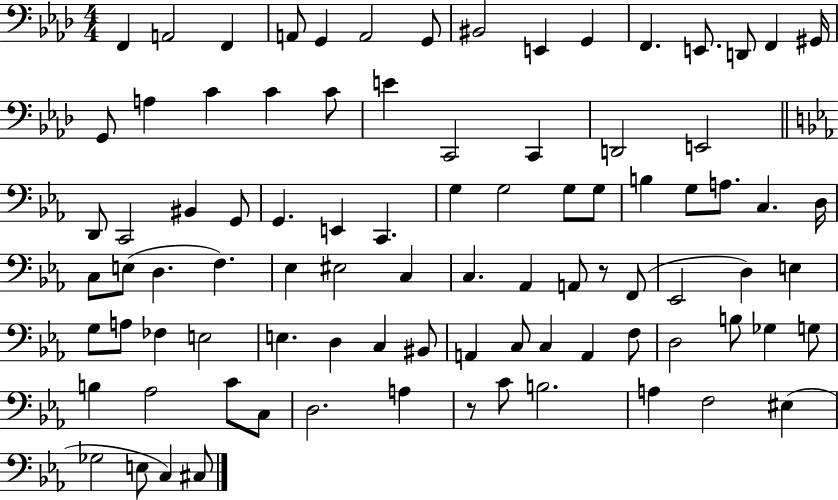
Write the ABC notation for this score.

X:1
T:
M:4/4
L:1/8
K:Ab clef=bass
F,,2 =A,,4 F,,2 | =A,, G,,2 =A,,4 G,, | ^B,,4 =E,,2 G,,2 | F,,3 =E,,3/2 =D,, F,,2 ^G,,/2 |
G,, =A,2 C2 C2 C | =E2 C,,4 C,,2 | =D,,4 =E,,4 ||
K:Eb clef=bass
D,, C,,4 ^B,,2 G,, | G,,3 =E,,2 C,,3 | G,2 G,4 G, G, | =B,2 G, =A,3/2 C,3 D,/2 |
C, (=E, D,3 F,3) | E,2 ^E,4 C,2 | C,3 A,,2 =A,, z (F,, | E,,4 D,2) =E,2 |
G, =A, _F,2 =E,4 | =E,3 D,2 C,2 ^B,, | =A,,2 C, C,2 =A,,2 F, | D,4 =B, _G,2 =G, |
=B,2 A,4 C C, | D,6 =A,2 | z C =B,6 | =A,2 F,4 (^E,2 |
_G,4 =E, C,2) ^C, |]